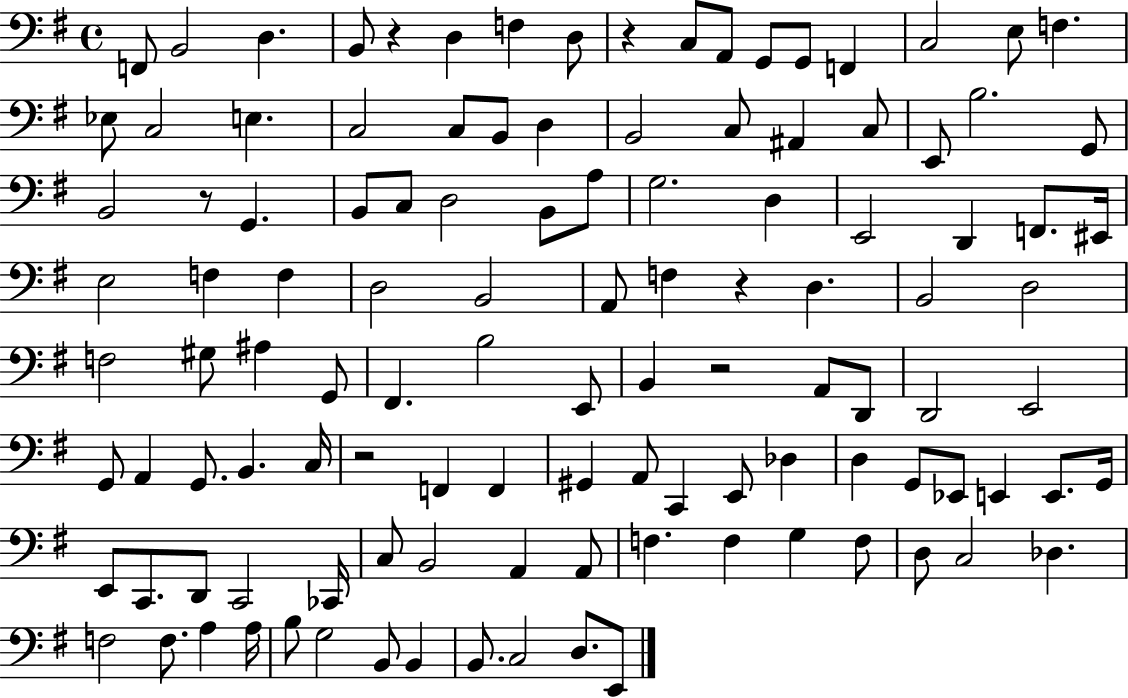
F2/e B2/h D3/q. B2/e R/q D3/q F3/q D3/e R/q C3/e A2/e G2/e G2/e F2/q C3/h E3/e F3/q. Eb3/e C3/h E3/q. C3/h C3/e B2/e D3/q B2/h C3/e A#2/q C3/e E2/e B3/h. G2/e B2/h R/e G2/q. B2/e C3/e D3/h B2/e A3/e G3/h. D3/q E2/h D2/q F2/e. E#2/s E3/h F3/q F3/q D3/h B2/h A2/e F3/q R/q D3/q. B2/h D3/h F3/h G#3/e A#3/q G2/e F#2/q. B3/h E2/e B2/q R/h A2/e D2/e D2/h E2/h G2/e A2/q G2/e. B2/q. C3/s R/h F2/q F2/q G#2/q A2/e C2/q E2/e Db3/q D3/q G2/e Eb2/e E2/q E2/e. G2/s E2/e C2/e. D2/e C2/h Cb2/s C3/e B2/h A2/q A2/e F3/q. F3/q G3/q F3/e D3/e C3/h Db3/q. F3/h F3/e. A3/q A3/s B3/e G3/h B2/e B2/q B2/e. C3/h D3/e. E2/e